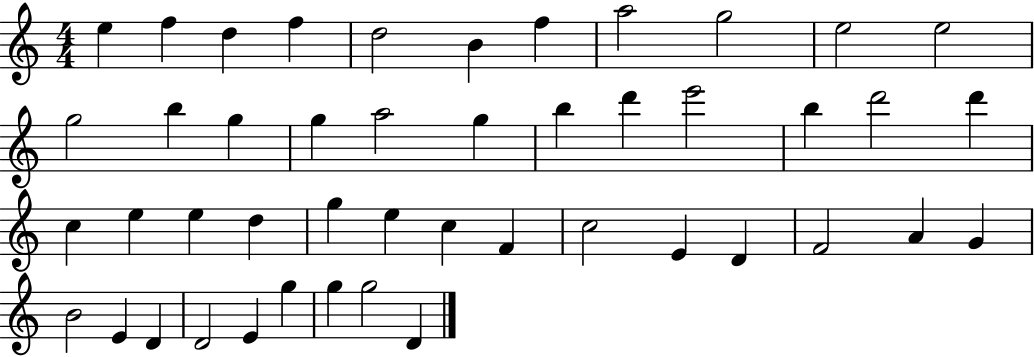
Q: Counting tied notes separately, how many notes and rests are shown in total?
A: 46